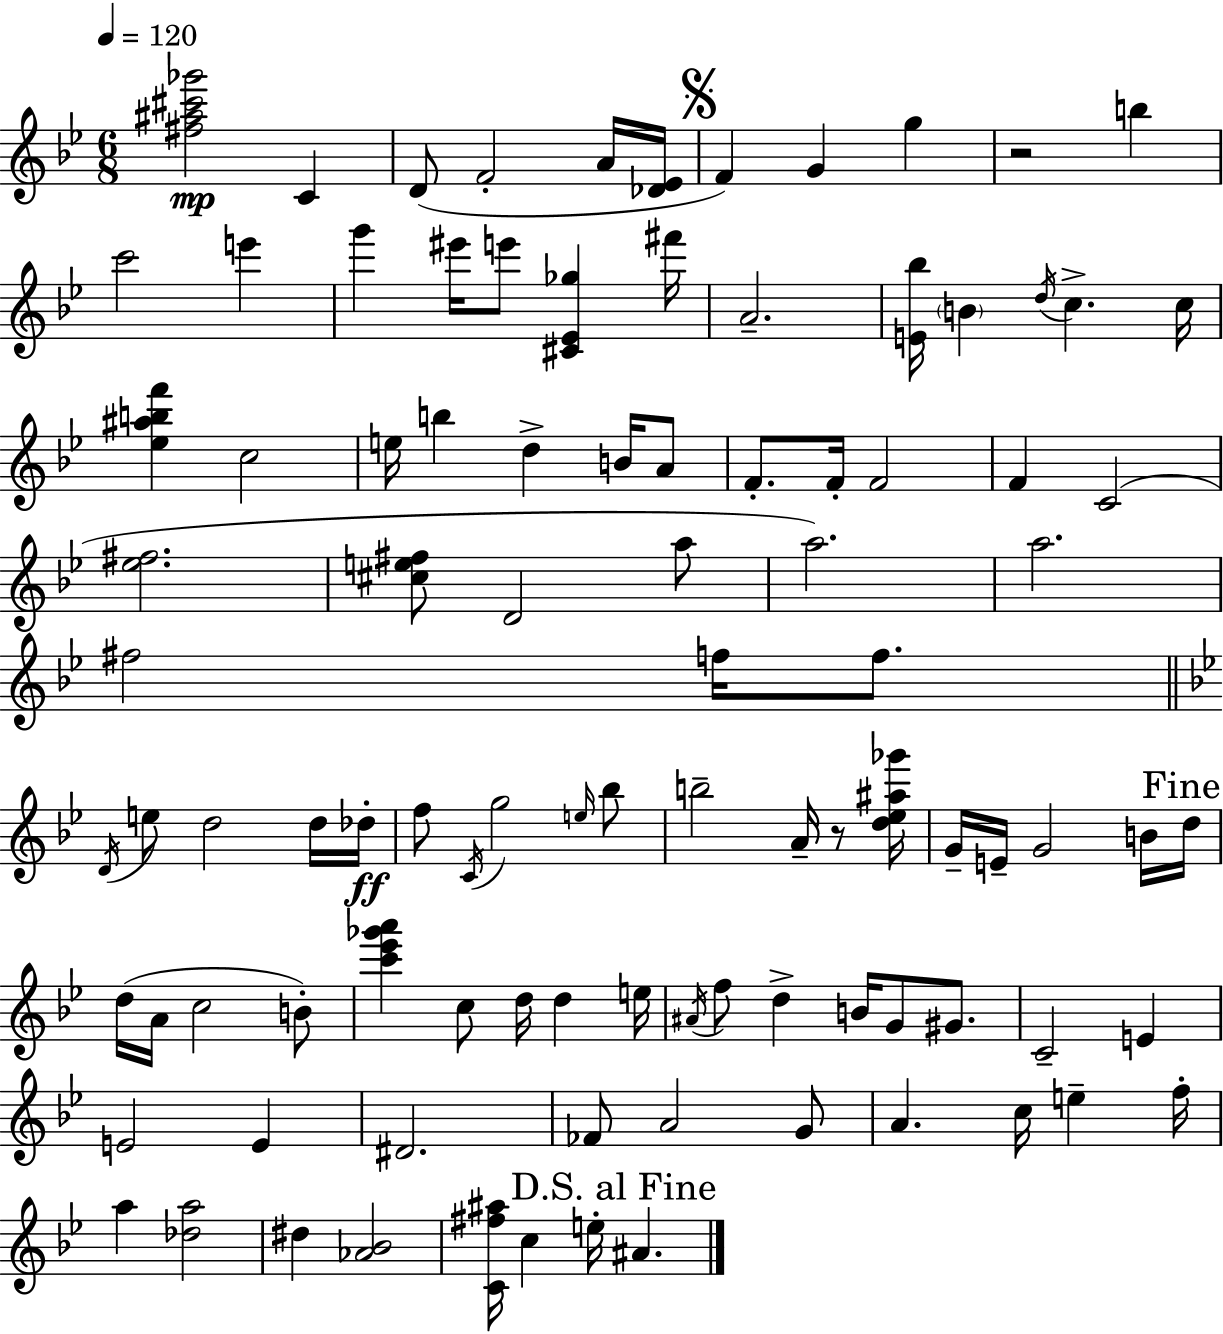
X:1
T:
M:6/8
L:1/8
Q:1/4=120
K:Bb
!mp![^f^a^c'_g']4 =C2 | (D .F4 A/2 [_DE]/2 !segno!| F2) G2 g2 | z4 =b2 |
c'4 =e'2 | g'2 ^e'/2 =e' [^C_E_g]2 ^f'/2 | !tenuto!A6 | [=Eb]/2 =B2 {/d/2} !accent!c3 c/2 |
[e^a=bf']2 c4 | =e/2 =b2 !accent!d2 =B/2 A | .F3/2 .F/2 F4 | F2 (C4 |
[e^f]6 | [^c=e^f] D4 a | a6) | a6 |
^f4 =f/2 =f3/2 ||
K:Bb
{/D/2} =e d4 d/2 !ff!._d/2 | f {/C/2} g4 {=e/2} b | !tenuto!=b4 !tenuto!A/2 z [de^a_g']/2 | !tenuto!G/2 !tenuto!=E/2 G4 =B/2 d/2 "^Fine"|
(d/2 A/2 c4 .=B) | [c'e'_g'a']2 c d/2 d2 =e/2 | {/^A/2} f !accent!d2 =B/2 G ^G3/2 | !tenuto!C4 =E2 |
=E4 =E2 | ^D6 | _F A4 G | A3 c/2 !tenuto!=e2 .f/2 |
a2 [_da]4 | ^d2 [_AB]4 | [C^f^a]/2 c2 .=e/2 ^A3 "^D.S. al Fine"|]